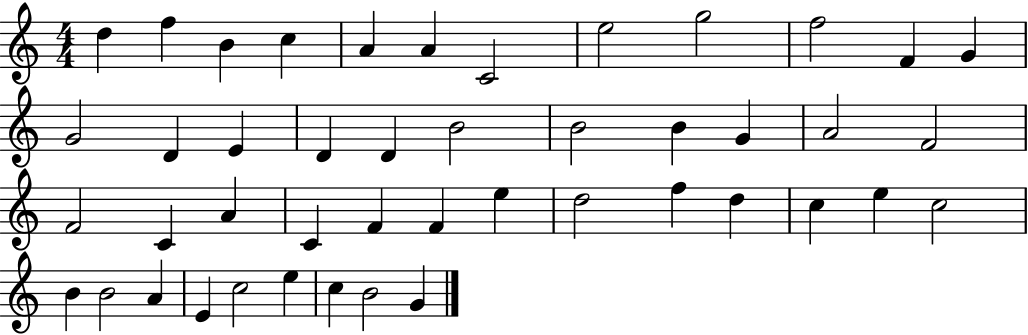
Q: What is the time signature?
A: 4/4